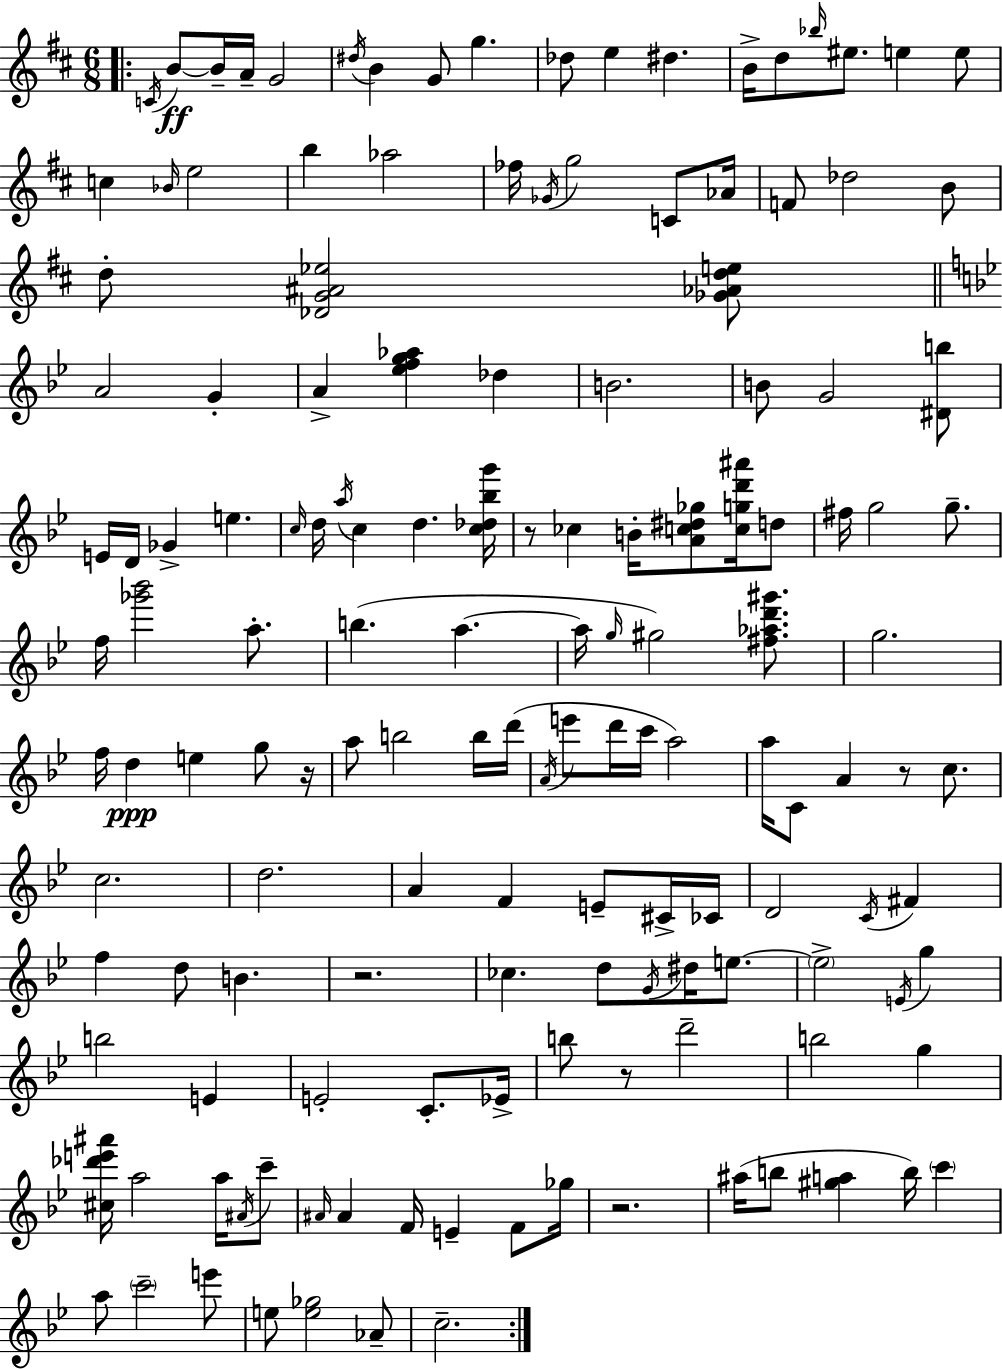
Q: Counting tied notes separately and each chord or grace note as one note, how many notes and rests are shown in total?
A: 147